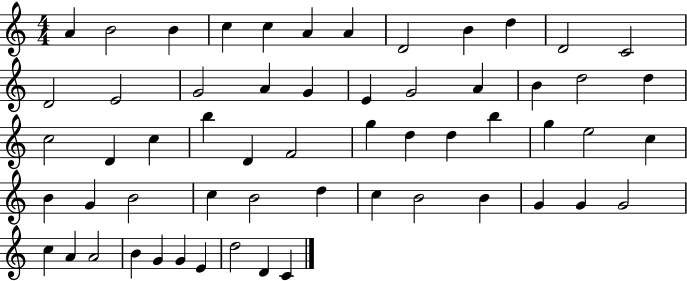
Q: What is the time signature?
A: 4/4